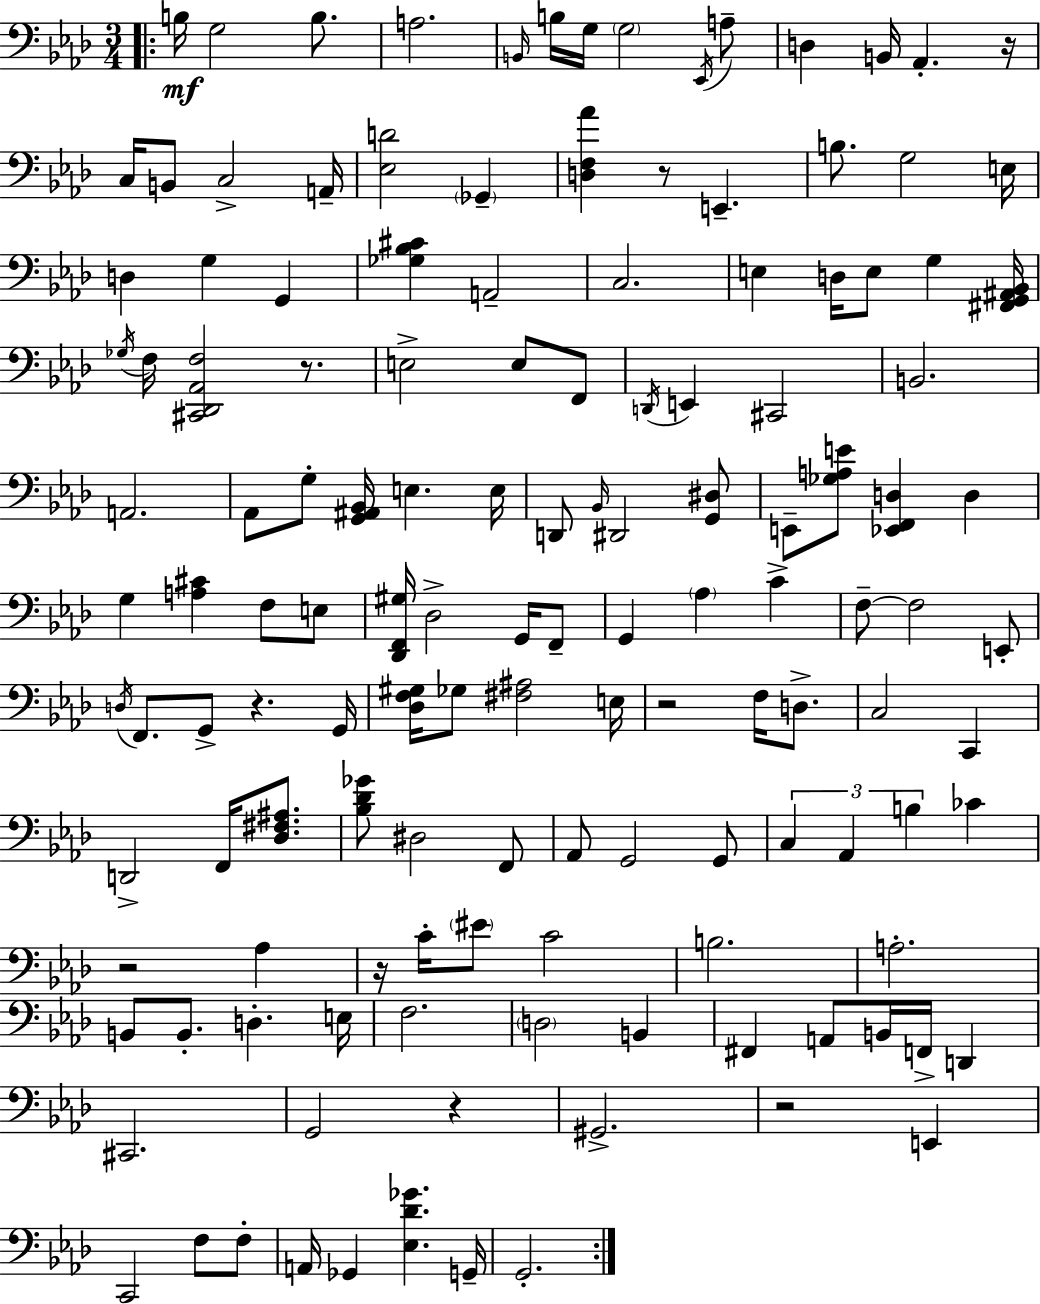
B3/s G3/h B3/e. A3/h. {B2/s} B3/s G3/s G3/h {Eb2/s} A3/e D3/q B2/s Ab2/q. R/s C3/s B2/e C3/h A2/s [Eb3,D4]/h Gb2/q [D3,F3,Ab4]/q R/e E2/q. B3/e. G3/h E3/s D3/q G3/q G2/q [Gb3,Bb3,C#4]/q A2/h C3/h. E3/q D3/s E3/e G3/q [F#2,G2,A#2,Bb2]/s {Gb3/s} F3/s [C#2,Db2,Ab2,F3]/h R/e. E3/h E3/e F2/e {D2/s} E2/q C#2/h B2/h. A2/h. Ab2/e G3/e [G2,A#2,Bb2]/s E3/q. E3/s D2/e {Bb2/s} D#2/h [G2,D#3]/e E2/e [Gb3,A3,E4]/e [Eb2,F2,D3]/q D3/q G3/q [A3,C#4]/q F3/e E3/e [Db2,F2,G#3]/s Db3/h G2/s F2/e G2/q Ab3/q C4/q F3/e F3/h E2/e {D3/s} F2/e. G2/e R/q. G2/s [Db3,F3,G#3]/s Gb3/e [F#3,A#3]/h E3/s R/h F3/s D3/e. C3/h C2/q D2/h F2/s [Db3,F#3,A#3]/e. [Bb3,Db4,Gb4]/e D#3/h F2/e Ab2/e G2/h G2/e 3(C3/q Ab2/q B3/q) Cb4/q R/h Ab3/q R/s C4/s E#4/e C4/h B3/h. A3/h. B2/e B2/e. D3/q. E3/s F3/h. D3/h B2/q F#2/q A2/e B2/s F2/s D2/q C#2/h. G2/h R/q G#2/h. R/h E2/q C2/h F3/e F3/e A2/s Gb2/q [Eb3,Db4,Gb4]/q. G2/s G2/h.